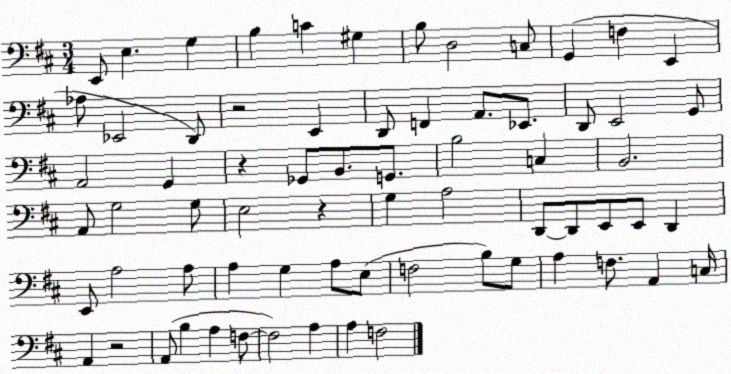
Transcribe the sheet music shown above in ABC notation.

X:1
T:
M:3/4
L:1/8
K:D clef=bass
E,, E,3 G,2 | B,2 =C2 ^G,2 | B, D,4 =C, | (G,,2 =F,2 E,,2 |
_A, _E,,4 D,,) | z4 E,,2 | D,, =F,,2 A,,3/2 _E,,3/2 | D,, E,,4 G,, |
A,,4 G,,2 | z2 _G,, B,,3/2 =G,,3/2 | B,4 =C,2 | B,,6 |
A,, G,4 G, | E,4 z2 | G,2 A,4 | D,,- D,, E,, E,, D,,2 |
E,, A,4 A, | A,2 G,2 A, (E, | =F,4 B,) G, | A,2 =F,3/2 A,,2 =C,/2 |
A,,2 z4 | (A,, B,2 A,2 =F,- | =F,4) A,2 | A,2 =F,4 |]